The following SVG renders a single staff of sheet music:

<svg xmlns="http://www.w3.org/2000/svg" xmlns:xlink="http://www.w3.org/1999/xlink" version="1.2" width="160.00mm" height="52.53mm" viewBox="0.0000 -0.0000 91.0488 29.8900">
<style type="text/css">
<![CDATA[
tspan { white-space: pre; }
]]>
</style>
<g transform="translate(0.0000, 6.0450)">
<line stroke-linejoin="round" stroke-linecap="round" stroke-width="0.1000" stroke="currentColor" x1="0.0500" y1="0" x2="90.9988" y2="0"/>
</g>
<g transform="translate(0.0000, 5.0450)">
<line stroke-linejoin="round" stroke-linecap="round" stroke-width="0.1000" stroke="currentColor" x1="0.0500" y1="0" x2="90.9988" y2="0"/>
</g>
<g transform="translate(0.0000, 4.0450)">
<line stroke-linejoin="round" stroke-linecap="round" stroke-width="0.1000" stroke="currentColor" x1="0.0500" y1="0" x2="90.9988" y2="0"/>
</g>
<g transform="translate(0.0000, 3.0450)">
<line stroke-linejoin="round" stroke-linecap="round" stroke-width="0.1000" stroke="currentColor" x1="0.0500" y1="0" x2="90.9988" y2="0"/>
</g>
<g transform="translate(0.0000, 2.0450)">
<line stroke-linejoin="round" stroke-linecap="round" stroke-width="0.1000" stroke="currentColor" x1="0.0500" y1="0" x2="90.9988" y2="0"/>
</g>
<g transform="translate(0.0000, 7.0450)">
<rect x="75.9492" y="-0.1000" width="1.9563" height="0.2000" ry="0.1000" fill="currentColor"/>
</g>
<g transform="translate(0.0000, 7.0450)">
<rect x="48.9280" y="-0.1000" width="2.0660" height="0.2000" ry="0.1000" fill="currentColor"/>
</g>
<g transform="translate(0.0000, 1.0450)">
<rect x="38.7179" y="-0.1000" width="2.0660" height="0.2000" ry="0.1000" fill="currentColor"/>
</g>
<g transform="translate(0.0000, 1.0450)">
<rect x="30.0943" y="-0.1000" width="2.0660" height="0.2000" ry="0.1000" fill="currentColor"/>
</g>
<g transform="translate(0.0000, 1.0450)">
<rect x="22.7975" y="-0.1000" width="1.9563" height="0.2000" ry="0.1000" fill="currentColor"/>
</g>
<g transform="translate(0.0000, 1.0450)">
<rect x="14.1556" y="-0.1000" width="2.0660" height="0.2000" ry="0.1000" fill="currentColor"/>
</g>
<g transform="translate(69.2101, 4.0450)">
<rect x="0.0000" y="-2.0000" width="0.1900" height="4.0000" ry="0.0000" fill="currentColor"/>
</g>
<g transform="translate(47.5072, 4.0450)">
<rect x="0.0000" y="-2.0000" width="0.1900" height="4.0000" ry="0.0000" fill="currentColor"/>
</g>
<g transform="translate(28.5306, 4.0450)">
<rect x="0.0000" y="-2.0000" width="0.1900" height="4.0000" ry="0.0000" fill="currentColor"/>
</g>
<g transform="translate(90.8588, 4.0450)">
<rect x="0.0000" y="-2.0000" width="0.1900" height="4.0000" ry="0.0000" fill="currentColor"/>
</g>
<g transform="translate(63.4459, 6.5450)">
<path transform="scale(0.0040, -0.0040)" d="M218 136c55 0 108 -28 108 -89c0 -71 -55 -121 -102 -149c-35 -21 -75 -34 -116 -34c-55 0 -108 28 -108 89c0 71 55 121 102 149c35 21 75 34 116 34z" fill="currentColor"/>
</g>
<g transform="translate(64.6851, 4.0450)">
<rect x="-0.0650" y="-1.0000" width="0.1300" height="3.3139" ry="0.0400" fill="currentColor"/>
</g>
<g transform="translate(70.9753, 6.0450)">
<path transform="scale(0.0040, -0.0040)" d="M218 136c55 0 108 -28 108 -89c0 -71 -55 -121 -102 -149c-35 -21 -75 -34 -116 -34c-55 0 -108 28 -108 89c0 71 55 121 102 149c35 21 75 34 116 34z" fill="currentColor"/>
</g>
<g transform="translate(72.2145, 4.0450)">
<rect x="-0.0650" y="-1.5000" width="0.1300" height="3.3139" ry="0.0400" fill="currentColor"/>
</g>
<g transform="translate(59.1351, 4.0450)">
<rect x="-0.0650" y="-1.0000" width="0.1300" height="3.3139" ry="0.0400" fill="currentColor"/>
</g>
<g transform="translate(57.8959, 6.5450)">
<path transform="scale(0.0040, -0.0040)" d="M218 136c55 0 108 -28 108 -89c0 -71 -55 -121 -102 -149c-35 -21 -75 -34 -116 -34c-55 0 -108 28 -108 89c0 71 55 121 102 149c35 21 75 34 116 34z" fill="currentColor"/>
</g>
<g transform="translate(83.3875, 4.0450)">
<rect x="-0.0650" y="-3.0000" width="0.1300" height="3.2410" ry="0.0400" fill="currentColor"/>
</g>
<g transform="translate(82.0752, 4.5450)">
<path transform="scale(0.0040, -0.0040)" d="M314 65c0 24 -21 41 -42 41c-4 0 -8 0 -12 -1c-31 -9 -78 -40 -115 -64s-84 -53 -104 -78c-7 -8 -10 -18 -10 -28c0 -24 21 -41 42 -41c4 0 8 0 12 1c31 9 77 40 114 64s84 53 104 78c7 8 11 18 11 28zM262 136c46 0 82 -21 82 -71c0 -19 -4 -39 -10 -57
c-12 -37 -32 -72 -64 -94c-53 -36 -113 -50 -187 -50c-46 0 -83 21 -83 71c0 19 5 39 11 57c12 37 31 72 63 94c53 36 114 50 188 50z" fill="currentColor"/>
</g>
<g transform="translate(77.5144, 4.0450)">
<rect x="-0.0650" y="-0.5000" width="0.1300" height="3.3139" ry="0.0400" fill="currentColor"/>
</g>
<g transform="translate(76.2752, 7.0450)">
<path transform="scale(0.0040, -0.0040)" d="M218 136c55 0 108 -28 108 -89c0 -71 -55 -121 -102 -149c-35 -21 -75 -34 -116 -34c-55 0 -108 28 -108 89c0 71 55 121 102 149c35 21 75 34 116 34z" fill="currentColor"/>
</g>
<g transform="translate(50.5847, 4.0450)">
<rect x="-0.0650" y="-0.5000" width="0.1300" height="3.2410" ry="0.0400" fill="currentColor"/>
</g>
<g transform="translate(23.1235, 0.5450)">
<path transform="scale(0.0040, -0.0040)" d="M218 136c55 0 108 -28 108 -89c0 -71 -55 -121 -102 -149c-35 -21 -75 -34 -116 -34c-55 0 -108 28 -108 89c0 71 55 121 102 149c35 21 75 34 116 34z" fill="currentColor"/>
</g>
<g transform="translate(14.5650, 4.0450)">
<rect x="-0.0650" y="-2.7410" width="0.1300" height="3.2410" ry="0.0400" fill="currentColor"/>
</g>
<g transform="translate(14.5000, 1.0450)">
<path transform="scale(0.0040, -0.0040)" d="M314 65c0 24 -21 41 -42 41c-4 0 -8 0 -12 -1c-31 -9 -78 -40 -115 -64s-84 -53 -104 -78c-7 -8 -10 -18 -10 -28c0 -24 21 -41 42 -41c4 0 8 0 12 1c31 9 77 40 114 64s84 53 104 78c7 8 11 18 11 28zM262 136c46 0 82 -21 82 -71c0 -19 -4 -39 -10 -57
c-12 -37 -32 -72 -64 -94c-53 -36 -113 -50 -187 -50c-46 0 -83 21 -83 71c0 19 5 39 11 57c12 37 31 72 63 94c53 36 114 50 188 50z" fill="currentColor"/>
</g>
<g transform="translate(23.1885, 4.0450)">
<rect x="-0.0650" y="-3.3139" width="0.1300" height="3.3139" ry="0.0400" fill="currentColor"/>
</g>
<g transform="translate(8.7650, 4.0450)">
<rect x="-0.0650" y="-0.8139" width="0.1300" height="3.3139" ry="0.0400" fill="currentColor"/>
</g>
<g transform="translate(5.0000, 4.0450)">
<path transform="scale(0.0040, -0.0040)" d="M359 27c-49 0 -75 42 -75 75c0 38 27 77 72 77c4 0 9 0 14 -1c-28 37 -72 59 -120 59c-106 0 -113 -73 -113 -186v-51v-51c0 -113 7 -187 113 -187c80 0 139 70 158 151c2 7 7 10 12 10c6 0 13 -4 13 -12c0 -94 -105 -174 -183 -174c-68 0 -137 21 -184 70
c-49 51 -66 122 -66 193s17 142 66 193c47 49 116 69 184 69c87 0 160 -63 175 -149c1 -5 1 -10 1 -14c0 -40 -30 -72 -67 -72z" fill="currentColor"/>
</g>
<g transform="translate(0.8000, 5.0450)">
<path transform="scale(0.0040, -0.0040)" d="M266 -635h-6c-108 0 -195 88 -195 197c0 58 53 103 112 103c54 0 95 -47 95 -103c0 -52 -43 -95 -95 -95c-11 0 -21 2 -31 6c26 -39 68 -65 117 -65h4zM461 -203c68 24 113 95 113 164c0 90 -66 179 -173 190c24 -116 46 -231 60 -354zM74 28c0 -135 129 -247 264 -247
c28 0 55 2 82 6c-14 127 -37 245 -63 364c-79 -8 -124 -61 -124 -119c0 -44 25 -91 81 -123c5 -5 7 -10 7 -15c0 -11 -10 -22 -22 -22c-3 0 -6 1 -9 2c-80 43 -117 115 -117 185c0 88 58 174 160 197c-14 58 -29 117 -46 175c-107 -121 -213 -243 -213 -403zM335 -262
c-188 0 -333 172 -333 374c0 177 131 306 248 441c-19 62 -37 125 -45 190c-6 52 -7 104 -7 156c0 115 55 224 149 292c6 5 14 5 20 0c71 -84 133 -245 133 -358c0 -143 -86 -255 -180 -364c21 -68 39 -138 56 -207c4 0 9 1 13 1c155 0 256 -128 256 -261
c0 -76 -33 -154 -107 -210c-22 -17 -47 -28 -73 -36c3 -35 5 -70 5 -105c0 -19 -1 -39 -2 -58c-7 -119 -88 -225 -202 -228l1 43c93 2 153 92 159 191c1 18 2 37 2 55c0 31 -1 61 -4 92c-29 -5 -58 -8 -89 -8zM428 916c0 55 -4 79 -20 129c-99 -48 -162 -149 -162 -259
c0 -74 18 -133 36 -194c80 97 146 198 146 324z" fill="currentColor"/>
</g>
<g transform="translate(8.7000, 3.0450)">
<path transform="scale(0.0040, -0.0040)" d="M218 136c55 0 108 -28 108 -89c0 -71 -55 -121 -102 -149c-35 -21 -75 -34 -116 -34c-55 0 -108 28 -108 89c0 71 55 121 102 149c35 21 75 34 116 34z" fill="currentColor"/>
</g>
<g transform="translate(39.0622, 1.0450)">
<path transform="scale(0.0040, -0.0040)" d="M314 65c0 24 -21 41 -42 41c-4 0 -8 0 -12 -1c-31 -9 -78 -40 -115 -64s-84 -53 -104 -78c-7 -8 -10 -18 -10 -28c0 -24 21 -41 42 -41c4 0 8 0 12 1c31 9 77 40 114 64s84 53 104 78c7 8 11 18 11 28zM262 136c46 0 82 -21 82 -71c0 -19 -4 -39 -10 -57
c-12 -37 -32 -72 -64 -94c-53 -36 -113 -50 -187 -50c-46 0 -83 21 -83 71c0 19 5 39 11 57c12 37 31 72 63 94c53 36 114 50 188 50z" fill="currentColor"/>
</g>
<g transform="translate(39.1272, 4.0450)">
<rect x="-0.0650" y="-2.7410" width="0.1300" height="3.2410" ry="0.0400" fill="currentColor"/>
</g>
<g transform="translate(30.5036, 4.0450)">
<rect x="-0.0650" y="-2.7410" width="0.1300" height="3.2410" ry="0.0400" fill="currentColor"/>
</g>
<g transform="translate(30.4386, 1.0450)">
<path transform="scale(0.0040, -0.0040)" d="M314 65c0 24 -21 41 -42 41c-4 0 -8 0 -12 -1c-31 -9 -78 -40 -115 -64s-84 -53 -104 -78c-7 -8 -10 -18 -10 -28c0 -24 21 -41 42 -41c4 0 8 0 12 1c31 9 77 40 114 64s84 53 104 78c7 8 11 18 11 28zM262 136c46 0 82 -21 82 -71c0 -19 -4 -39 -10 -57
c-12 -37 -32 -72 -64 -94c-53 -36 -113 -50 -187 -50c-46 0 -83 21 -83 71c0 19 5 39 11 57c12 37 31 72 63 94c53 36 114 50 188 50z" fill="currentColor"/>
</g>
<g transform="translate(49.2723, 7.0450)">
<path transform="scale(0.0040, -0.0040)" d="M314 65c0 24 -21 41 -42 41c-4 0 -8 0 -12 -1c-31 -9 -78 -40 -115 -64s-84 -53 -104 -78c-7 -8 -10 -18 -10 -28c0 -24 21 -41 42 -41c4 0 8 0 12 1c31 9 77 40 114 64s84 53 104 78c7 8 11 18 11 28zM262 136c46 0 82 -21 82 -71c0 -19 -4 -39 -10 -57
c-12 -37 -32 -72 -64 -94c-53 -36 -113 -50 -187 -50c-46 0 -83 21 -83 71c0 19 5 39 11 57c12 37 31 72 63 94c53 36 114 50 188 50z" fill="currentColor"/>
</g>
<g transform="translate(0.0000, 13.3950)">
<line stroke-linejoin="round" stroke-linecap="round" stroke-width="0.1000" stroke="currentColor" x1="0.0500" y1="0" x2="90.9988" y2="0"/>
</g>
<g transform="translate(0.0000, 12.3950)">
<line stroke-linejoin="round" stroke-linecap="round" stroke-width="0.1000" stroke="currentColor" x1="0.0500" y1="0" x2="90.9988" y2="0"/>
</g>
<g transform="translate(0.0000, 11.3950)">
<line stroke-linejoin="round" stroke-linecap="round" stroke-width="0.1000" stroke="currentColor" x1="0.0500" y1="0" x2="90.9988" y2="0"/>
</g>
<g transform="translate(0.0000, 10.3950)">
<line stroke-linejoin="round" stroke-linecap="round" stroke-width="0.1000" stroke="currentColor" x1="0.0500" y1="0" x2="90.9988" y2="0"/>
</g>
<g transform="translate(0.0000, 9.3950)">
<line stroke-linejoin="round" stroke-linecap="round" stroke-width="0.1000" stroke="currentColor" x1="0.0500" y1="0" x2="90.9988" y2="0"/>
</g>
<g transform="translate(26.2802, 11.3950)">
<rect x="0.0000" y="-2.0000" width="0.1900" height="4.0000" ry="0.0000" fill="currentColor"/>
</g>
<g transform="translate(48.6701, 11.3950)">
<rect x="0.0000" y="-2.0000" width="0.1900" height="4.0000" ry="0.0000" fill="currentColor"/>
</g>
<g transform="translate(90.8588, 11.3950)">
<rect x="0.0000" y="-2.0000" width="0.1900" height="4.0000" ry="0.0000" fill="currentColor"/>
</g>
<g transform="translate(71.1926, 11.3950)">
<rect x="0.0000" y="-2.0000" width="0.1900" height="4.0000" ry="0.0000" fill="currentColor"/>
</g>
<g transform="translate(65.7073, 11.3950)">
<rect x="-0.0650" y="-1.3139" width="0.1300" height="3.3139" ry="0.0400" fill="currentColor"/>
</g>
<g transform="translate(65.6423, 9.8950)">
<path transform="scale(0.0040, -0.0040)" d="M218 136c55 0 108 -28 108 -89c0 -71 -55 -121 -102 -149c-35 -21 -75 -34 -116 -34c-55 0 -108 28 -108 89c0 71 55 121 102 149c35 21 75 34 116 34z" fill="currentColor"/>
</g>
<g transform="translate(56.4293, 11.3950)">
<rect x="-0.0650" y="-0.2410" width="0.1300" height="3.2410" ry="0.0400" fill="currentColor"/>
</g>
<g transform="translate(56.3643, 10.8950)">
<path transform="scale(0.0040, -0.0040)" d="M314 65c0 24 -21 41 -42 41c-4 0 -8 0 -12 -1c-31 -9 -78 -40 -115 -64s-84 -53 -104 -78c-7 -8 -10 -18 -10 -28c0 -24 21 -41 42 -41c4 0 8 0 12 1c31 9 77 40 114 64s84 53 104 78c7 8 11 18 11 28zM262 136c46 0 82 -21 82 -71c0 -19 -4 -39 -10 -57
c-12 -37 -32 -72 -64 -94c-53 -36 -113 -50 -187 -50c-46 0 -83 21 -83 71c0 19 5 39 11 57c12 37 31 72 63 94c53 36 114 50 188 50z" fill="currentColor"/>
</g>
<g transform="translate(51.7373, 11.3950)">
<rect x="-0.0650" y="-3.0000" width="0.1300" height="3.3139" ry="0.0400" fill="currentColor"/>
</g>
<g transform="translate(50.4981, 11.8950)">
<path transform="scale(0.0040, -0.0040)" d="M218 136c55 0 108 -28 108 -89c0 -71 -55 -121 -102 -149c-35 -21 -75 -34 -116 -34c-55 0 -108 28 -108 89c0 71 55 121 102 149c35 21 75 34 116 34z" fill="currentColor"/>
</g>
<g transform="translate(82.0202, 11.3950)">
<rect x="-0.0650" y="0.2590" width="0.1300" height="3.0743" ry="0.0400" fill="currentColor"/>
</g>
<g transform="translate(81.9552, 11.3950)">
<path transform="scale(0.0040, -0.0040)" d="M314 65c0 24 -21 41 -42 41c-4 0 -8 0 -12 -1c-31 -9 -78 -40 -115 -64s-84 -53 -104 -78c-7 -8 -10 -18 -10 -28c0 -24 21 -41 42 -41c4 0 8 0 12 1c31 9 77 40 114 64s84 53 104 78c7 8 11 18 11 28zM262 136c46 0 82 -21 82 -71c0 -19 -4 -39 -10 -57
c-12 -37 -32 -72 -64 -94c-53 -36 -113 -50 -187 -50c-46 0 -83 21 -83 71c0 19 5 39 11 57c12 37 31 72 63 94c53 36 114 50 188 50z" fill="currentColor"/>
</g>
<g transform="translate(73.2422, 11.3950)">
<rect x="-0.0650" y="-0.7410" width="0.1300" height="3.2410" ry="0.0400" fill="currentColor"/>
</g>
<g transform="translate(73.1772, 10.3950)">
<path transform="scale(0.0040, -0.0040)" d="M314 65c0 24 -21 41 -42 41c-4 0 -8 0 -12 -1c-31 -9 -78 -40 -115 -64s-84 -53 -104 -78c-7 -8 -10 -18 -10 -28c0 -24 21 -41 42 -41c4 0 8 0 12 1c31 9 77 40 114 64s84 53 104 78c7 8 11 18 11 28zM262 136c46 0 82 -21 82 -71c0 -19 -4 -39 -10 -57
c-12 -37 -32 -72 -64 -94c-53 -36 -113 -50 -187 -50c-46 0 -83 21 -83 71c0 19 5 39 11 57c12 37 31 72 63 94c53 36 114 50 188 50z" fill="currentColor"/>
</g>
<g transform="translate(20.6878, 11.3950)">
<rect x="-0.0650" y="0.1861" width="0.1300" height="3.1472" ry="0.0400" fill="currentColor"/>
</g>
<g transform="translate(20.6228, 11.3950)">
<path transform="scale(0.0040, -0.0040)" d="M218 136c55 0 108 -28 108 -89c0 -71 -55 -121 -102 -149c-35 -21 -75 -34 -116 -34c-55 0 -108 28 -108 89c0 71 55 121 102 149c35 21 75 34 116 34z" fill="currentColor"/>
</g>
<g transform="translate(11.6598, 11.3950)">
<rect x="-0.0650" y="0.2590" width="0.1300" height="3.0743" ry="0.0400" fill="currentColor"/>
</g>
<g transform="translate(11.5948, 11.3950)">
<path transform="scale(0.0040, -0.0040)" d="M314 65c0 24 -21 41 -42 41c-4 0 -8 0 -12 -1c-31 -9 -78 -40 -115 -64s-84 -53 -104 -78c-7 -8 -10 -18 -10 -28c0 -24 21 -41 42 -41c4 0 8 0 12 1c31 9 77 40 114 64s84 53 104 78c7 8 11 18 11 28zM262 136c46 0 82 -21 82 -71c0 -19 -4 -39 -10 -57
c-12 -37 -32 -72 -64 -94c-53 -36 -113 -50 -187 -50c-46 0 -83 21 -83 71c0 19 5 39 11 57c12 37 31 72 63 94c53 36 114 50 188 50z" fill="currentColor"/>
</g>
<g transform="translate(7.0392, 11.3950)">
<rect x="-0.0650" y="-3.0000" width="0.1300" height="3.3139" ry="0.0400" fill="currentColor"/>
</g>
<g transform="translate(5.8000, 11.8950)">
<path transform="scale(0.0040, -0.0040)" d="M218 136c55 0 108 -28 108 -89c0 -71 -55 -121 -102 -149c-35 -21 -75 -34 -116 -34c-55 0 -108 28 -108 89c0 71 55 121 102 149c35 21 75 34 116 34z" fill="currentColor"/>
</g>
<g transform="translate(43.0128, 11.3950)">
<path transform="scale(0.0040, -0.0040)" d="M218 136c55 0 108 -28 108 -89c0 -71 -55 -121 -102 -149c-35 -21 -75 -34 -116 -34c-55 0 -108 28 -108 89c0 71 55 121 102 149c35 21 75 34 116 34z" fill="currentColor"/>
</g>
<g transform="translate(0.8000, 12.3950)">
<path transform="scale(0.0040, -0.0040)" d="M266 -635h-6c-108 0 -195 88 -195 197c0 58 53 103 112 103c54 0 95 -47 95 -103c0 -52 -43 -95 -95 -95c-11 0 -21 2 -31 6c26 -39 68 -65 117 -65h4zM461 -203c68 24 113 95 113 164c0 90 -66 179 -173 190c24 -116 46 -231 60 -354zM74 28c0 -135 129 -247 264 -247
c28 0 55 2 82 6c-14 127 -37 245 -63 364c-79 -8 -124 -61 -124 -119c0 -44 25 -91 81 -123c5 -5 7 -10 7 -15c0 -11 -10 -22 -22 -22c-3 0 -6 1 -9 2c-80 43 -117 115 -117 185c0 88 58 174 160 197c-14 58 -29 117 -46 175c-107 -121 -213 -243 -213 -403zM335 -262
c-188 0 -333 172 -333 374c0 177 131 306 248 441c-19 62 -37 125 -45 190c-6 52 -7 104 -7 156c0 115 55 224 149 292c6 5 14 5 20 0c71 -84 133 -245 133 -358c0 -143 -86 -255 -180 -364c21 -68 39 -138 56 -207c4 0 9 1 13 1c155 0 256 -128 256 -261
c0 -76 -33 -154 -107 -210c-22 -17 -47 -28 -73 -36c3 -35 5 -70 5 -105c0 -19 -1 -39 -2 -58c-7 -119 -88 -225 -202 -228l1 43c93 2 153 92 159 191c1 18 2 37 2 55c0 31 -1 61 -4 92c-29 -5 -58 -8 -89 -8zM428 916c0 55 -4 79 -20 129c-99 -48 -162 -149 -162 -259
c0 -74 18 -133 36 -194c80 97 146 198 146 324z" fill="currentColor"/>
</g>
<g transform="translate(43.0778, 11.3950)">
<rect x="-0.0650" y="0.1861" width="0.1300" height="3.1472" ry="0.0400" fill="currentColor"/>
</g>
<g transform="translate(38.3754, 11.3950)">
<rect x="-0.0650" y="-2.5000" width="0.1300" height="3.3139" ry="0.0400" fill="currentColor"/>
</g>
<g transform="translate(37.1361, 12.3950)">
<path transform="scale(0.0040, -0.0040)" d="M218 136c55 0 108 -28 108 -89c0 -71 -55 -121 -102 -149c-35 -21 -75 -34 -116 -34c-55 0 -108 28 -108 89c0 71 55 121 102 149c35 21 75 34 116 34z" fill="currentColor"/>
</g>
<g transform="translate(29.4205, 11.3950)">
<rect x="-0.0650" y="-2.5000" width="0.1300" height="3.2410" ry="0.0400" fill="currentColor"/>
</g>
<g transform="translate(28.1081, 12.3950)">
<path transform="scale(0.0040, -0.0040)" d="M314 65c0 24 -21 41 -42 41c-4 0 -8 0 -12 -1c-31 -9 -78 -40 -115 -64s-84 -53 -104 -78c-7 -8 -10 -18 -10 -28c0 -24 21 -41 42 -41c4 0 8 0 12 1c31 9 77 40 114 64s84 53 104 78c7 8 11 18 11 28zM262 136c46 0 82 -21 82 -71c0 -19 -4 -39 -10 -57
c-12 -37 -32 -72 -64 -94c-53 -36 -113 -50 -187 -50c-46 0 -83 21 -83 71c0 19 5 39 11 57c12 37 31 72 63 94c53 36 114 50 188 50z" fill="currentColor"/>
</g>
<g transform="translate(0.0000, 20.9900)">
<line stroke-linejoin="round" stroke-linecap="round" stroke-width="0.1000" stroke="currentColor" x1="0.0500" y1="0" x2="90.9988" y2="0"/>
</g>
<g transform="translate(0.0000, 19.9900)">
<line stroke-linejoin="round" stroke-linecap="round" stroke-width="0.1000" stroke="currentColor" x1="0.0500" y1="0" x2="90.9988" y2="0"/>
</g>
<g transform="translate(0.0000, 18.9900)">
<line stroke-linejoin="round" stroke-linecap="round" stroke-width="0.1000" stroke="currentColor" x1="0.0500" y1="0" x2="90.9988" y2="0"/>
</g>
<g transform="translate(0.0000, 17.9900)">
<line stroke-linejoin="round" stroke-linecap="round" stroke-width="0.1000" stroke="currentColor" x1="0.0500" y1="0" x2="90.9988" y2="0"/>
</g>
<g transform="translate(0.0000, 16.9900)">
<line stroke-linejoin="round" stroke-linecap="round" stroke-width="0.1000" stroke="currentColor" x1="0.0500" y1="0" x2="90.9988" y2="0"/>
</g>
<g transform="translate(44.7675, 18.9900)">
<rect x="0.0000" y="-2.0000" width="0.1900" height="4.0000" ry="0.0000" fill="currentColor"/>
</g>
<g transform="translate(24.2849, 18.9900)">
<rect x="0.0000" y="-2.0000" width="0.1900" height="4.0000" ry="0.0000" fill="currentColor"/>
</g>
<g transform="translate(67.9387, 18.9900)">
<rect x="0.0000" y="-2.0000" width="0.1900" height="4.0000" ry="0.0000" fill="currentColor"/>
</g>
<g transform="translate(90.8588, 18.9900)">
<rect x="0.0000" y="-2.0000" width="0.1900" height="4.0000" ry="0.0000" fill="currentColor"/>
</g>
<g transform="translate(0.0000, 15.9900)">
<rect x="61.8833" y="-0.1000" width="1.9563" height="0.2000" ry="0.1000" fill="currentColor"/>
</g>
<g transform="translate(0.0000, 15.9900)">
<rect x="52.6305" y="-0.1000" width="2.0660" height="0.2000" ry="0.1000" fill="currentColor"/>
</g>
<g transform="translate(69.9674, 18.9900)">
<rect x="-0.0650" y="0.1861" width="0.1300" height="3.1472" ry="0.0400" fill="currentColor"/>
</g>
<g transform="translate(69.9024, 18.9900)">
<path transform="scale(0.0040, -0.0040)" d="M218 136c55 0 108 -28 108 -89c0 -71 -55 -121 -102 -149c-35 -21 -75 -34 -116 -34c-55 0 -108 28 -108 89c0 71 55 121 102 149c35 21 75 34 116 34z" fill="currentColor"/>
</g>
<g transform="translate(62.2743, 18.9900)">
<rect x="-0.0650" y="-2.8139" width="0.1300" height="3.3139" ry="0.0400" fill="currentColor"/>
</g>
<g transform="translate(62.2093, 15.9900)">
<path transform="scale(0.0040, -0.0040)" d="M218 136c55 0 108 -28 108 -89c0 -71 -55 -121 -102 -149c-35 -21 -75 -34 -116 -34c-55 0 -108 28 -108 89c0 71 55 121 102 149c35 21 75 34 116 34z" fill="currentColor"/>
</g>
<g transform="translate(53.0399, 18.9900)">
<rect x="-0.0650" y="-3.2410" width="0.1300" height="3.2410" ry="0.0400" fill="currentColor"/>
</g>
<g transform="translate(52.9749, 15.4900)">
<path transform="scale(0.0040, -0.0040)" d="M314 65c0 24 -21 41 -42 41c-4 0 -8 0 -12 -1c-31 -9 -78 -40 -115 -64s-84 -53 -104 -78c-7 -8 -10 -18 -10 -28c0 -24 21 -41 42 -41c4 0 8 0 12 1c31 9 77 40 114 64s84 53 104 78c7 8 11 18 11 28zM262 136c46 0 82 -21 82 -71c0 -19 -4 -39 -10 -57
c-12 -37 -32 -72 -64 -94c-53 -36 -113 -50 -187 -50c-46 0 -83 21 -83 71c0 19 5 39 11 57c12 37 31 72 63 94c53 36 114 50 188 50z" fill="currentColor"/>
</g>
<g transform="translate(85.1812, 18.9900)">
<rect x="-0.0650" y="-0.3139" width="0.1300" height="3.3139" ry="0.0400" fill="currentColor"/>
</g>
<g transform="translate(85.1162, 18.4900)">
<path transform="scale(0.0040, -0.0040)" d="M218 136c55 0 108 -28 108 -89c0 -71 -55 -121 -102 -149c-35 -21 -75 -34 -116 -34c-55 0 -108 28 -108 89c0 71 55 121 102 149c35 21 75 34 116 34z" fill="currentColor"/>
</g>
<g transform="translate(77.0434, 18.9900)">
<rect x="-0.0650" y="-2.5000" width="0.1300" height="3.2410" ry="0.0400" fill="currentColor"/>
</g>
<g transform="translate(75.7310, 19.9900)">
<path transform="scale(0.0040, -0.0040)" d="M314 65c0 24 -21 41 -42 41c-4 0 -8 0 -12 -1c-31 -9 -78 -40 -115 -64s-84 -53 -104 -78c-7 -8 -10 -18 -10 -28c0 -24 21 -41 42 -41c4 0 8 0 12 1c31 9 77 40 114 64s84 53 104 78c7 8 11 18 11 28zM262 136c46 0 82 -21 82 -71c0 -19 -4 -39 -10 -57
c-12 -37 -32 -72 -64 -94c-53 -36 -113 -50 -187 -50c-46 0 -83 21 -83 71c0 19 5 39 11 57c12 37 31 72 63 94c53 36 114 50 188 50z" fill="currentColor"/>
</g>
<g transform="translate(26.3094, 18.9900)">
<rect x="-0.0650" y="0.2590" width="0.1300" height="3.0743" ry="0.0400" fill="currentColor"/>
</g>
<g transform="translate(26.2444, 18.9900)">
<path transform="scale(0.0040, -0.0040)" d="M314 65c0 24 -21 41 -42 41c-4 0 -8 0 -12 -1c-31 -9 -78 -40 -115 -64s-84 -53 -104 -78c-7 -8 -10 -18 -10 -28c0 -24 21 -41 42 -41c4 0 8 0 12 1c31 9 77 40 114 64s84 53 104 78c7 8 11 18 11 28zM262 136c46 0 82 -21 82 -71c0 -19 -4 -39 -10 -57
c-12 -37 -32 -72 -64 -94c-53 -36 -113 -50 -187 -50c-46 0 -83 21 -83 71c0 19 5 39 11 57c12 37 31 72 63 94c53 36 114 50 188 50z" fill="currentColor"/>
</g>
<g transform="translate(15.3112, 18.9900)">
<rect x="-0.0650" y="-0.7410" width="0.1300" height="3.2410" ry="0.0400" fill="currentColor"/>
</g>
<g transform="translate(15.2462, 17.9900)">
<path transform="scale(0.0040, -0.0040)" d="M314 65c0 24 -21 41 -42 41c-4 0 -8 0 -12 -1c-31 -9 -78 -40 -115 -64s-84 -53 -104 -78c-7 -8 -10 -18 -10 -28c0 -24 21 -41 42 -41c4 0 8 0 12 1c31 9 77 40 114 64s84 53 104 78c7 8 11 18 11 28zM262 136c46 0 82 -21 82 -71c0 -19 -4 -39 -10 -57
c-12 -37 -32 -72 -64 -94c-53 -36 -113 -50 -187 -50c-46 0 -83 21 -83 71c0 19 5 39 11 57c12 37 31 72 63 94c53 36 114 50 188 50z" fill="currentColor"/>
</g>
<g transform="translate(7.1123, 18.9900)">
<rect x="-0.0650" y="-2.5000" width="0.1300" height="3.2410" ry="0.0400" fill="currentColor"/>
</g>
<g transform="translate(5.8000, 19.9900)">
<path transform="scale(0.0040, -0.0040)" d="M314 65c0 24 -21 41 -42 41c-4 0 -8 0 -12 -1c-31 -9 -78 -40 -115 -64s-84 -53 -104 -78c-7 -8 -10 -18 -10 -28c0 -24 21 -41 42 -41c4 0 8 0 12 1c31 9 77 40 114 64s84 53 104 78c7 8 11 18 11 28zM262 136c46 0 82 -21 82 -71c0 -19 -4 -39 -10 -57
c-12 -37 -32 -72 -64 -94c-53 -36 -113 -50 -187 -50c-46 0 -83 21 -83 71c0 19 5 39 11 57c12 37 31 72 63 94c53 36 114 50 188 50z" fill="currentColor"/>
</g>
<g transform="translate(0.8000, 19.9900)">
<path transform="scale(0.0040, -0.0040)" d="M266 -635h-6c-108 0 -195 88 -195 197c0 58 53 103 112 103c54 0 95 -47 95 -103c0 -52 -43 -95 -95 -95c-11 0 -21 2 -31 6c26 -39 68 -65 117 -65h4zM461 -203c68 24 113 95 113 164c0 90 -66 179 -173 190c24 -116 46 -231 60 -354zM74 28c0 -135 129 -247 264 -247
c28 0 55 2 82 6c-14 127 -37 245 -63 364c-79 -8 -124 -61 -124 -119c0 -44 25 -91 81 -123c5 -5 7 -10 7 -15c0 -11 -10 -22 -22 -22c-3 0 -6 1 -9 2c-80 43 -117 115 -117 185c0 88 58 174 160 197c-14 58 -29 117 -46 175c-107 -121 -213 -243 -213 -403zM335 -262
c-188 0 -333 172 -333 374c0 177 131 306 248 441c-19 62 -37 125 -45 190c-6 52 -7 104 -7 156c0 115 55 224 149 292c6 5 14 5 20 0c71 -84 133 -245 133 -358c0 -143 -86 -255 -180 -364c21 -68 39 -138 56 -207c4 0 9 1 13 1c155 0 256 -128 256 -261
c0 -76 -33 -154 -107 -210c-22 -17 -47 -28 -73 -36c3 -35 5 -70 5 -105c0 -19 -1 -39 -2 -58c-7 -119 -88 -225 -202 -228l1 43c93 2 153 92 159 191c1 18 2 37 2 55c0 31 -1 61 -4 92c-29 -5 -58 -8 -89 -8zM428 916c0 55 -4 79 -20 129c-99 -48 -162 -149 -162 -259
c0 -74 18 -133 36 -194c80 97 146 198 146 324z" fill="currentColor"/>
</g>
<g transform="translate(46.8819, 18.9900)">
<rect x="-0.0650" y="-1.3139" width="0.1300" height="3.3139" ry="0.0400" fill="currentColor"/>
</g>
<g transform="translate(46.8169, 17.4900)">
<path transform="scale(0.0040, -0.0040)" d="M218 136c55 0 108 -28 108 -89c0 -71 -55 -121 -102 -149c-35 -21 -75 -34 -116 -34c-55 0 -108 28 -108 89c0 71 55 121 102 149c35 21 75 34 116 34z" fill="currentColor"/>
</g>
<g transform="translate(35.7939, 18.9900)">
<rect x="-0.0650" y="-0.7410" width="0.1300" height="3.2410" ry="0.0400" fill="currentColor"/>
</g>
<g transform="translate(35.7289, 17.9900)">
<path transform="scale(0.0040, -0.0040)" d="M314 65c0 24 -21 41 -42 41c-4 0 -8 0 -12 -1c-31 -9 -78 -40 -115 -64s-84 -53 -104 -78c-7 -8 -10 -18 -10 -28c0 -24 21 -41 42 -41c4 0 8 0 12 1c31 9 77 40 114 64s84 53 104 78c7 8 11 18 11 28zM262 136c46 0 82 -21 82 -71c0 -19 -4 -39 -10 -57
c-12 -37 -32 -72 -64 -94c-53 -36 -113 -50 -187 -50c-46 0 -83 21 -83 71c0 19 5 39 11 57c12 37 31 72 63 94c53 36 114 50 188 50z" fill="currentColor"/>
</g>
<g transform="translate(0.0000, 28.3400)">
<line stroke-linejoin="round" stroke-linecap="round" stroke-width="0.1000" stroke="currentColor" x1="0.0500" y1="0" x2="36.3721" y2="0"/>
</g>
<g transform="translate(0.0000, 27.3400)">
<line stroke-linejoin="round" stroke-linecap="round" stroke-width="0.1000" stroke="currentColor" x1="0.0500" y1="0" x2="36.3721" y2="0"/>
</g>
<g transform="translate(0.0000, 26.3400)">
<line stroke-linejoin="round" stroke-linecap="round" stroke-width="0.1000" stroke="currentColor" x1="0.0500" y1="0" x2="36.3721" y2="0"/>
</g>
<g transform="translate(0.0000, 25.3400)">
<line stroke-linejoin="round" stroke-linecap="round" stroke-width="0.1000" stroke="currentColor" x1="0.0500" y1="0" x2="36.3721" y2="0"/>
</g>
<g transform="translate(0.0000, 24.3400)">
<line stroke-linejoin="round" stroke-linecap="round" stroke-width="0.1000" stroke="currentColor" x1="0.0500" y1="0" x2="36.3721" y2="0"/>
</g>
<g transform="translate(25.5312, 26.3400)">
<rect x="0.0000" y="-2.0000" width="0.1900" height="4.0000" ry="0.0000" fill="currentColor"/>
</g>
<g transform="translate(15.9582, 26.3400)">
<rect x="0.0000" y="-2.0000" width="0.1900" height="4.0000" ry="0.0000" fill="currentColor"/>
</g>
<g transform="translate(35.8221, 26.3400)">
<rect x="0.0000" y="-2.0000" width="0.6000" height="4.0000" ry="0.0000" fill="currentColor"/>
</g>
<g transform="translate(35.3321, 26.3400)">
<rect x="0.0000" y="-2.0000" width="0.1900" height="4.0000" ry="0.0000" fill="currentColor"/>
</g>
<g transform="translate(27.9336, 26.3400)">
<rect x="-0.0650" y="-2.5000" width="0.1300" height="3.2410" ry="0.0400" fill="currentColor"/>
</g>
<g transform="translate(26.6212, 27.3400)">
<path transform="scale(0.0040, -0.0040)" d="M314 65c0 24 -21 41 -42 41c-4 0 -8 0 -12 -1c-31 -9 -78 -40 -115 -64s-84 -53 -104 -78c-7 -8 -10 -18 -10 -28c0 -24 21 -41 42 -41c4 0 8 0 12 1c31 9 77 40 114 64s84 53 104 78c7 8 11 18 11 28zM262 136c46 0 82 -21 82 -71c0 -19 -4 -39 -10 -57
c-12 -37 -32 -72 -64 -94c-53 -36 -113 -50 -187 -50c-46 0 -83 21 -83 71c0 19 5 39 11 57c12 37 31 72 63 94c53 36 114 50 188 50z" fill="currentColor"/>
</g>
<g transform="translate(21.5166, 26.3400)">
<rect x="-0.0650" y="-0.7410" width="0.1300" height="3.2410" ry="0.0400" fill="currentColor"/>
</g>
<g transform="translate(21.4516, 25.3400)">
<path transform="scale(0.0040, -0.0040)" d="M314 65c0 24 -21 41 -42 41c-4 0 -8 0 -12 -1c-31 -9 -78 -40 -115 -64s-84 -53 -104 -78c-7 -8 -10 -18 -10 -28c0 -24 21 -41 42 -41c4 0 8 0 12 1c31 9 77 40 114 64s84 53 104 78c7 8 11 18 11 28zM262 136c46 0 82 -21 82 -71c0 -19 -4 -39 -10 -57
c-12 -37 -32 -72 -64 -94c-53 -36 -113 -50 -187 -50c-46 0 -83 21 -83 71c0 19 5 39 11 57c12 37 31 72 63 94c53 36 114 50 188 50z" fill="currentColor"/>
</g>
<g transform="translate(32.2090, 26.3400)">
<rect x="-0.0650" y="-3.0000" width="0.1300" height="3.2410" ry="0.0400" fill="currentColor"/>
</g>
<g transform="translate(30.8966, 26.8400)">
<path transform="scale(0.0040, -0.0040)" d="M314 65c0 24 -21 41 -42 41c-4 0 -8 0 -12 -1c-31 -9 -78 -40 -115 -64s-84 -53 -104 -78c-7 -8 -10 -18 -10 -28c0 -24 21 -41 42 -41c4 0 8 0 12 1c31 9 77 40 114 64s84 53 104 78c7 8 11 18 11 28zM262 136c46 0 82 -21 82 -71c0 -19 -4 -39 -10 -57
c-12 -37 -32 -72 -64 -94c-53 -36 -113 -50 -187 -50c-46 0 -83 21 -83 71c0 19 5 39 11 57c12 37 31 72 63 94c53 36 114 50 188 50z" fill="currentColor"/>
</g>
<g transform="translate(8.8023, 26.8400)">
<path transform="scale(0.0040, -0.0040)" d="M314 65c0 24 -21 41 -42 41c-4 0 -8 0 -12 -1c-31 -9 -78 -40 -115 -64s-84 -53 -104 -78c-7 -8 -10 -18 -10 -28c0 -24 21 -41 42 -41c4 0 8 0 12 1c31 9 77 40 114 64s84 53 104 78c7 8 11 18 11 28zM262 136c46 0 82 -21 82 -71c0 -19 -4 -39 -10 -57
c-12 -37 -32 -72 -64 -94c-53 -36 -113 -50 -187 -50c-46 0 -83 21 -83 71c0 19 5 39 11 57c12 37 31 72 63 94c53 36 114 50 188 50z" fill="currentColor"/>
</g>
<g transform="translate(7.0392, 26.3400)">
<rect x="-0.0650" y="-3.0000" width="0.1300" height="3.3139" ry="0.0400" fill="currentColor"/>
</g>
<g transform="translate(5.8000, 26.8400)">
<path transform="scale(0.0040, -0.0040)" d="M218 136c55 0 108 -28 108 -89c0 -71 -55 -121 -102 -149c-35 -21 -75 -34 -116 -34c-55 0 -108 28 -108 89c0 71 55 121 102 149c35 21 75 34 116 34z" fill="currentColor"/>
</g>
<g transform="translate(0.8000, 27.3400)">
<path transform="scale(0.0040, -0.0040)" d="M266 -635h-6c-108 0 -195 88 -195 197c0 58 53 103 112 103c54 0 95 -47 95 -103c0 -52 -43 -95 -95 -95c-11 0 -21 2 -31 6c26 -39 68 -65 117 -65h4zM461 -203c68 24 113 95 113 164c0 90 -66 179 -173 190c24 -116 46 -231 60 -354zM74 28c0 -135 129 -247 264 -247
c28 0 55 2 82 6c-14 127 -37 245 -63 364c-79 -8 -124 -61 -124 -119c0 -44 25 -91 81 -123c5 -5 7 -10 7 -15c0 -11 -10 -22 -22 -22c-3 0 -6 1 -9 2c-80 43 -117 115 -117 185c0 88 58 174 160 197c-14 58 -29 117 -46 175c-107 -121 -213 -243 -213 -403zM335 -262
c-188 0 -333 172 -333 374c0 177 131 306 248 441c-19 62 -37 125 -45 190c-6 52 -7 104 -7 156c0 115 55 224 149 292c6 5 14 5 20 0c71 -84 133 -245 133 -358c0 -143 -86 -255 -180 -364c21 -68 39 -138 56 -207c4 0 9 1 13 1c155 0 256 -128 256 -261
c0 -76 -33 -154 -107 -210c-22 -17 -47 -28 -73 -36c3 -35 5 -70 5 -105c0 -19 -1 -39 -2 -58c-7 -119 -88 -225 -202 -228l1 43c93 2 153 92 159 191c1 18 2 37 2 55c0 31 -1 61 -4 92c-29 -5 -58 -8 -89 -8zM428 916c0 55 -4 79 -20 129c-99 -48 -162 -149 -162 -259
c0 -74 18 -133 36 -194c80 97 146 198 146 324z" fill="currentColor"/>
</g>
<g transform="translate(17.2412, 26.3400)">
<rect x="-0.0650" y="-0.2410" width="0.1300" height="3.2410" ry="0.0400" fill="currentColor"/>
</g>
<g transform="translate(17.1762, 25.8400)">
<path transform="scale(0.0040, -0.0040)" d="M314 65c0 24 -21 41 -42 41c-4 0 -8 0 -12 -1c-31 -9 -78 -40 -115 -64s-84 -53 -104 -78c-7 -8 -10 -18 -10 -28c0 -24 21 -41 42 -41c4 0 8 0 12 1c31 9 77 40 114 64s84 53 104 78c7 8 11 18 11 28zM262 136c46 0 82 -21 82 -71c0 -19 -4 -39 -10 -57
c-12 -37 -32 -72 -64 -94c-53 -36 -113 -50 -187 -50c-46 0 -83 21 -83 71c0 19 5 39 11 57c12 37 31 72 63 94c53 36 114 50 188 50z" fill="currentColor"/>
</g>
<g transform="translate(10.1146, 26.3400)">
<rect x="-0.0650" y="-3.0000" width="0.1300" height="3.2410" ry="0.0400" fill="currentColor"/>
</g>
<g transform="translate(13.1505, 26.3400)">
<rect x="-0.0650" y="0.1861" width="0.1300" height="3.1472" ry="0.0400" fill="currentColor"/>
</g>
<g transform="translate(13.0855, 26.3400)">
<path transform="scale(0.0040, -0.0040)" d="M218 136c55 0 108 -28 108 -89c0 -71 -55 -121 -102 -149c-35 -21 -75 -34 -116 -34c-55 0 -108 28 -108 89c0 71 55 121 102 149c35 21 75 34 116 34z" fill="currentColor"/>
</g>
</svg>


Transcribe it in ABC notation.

X:1
T:
M:C
L:1/8
K:C
d2 a4 b2 | a4 a4 | C4 D2 D2 | E2 C2 A4 |
A2 B4 B2 | G4 G2 B2 | A2 c4 e2 | d4 B4 |
G4 d4 | B4 d4 | e2 b4 a2 | B2 G4 c2 |
A2 A4 B2 | c4 d4 | G4 A4 |]